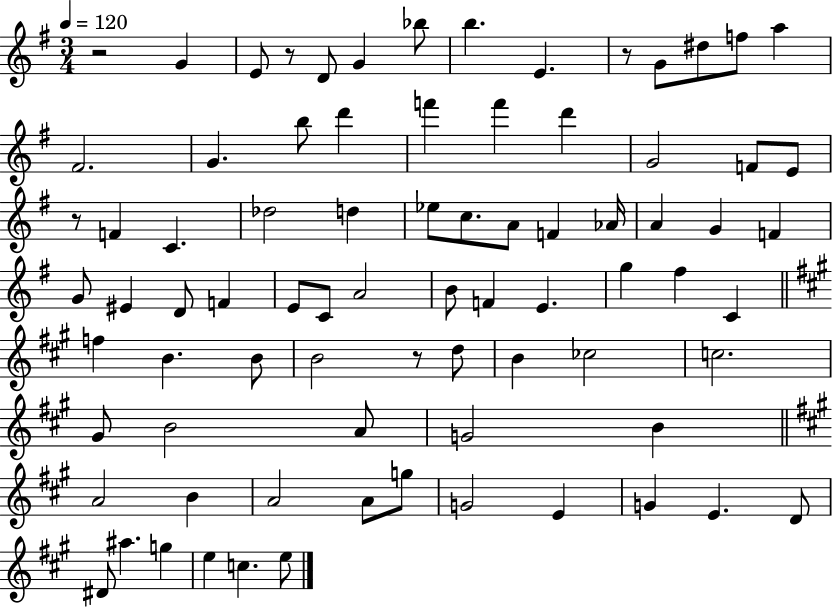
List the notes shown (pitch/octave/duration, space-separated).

R/h G4/q E4/e R/e D4/e G4/q Bb5/e B5/q. E4/q. R/e G4/e D#5/e F5/e A5/q F#4/h. G4/q. B5/e D6/q F6/q F6/q D6/q G4/h F4/e E4/e R/e F4/q C4/q. Db5/h D5/q Eb5/e C5/e. A4/e F4/q Ab4/s A4/q G4/q F4/q G4/e E#4/q D4/e F4/q E4/e C4/e A4/h B4/e F4/q E4/q. G5/q F#5/q C4/q F5/q B4/q. B4/e B4/h R/e D5/e B4/q Cb5/h C5/h. G#4/e B4/h A4/e G4/h B4/q A4/h B4/q A4/h A4/e G5/e G4/h E4/q G4/q E4/q. D4/e D#4/e A#5/q. G5/q E5/q C5/q. E5/e